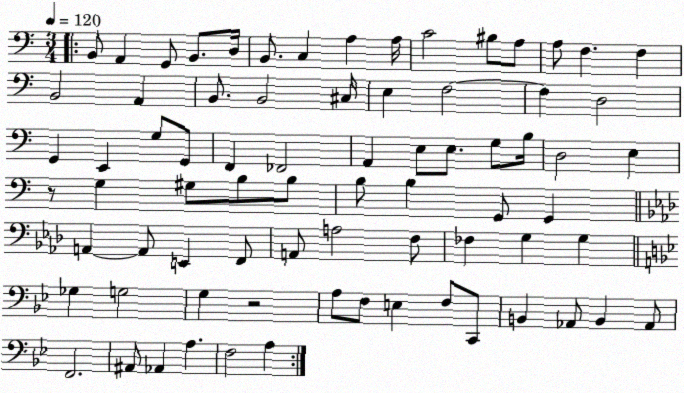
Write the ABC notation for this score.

X:1
T:
M:3/4
L:1/8
Q:1/4=120
K:C clef=bass
|: B,, A,,2 G,, B,,3/2 D,/2 | B,,3/2 C,2 A,2 A,/2 | C4 ^B, A, | A, F,3 F,2 |
B,,4 A,,2 | B,,3/2 B,,4 ^C,/2 | E,2 F,4- | F,2 D,4 |
G,,2 E,,2 G, G,, | F,,2 _F,,4 | A,,2 E, E,3/2 G, B,/2 | D,4 E,2 |
z G,2 ^G, B, B, | B, B,2 G,, G,,2 ||
K:Fm clef=bass
=A,,2- =A,, =E,,2 F,, | =A,, =A,4 F, | _F,2 G,2 G,2 ||
K:Bb clef=bass
_G,2 =G,4 | G,2 z4 | A, F, =E,2 F, C,, | =B,,2 _A,, =B,,2 _A,, |
F,,6 | ^A,, _A,,2 =A,3 | F,4 A,2 :|